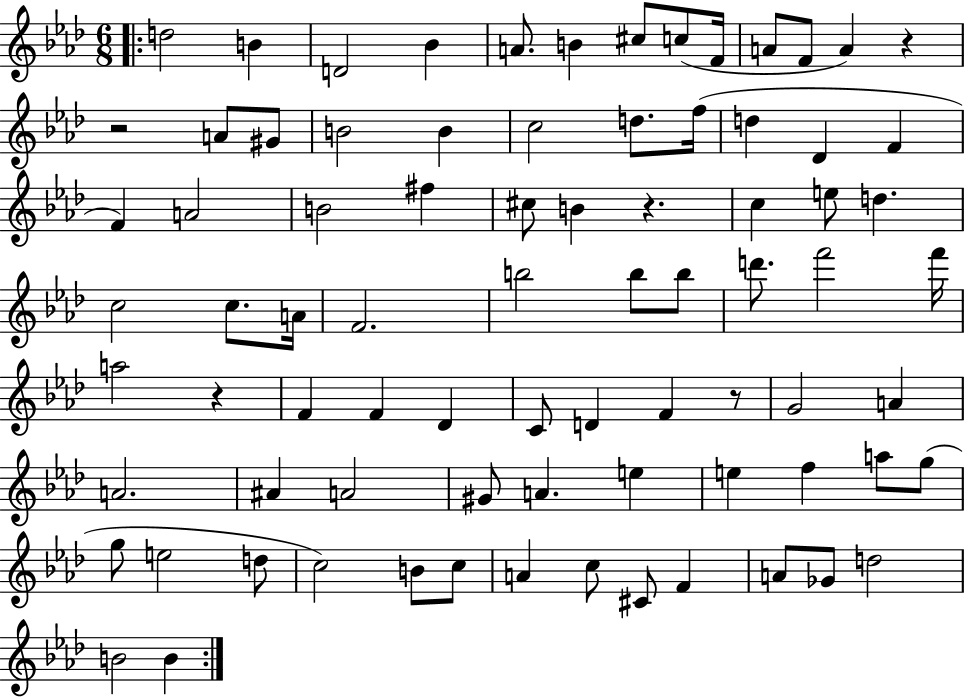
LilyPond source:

{
  \clef treble
  \numericTimeSignature
  \time 6/8
  \key aes \major
  \repeat volta 2 { \bar ".|:" d''2 b'4 | d'2 bes'4 | a'8. b'4 cis''8 c''8( f'16 | a'8 f'8 a'4) r4 | \break r2 a'8 gis'8 | b'2 b'4 | c''2 d''8. f''16( | d''4 des'4 f'4 | \break f'4) a'2 | b'2 fis''4 | cis''8 b'4 r4. | c''4 e''8 d''4. | \break c''2 c''8. a'16 | f'2. | b''2 b''8 b''8 | d'''8. f'''2 f'''16 | \break a''2 r4 | f'4 f'4 des'4 | c'8 d'4 f'4 r8 | g'2 a'4 | \break a'2. | ais'4 a'2 | gis'8 a'4. e''4 | e''4 f''4 a''8 g''8( | \break g''8 e''2 d''8 | c''2) b'8 c''8 | a'4 c''8 cis'8 f'4 | a'8 ges'8 d''2 | \break b'2 b'4 | }
}